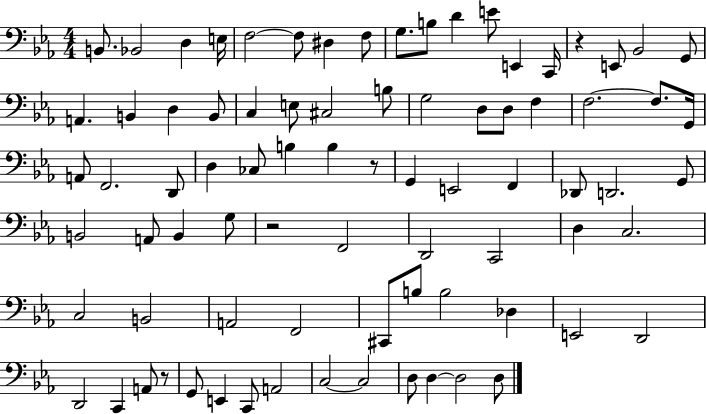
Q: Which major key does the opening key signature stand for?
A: Eb major